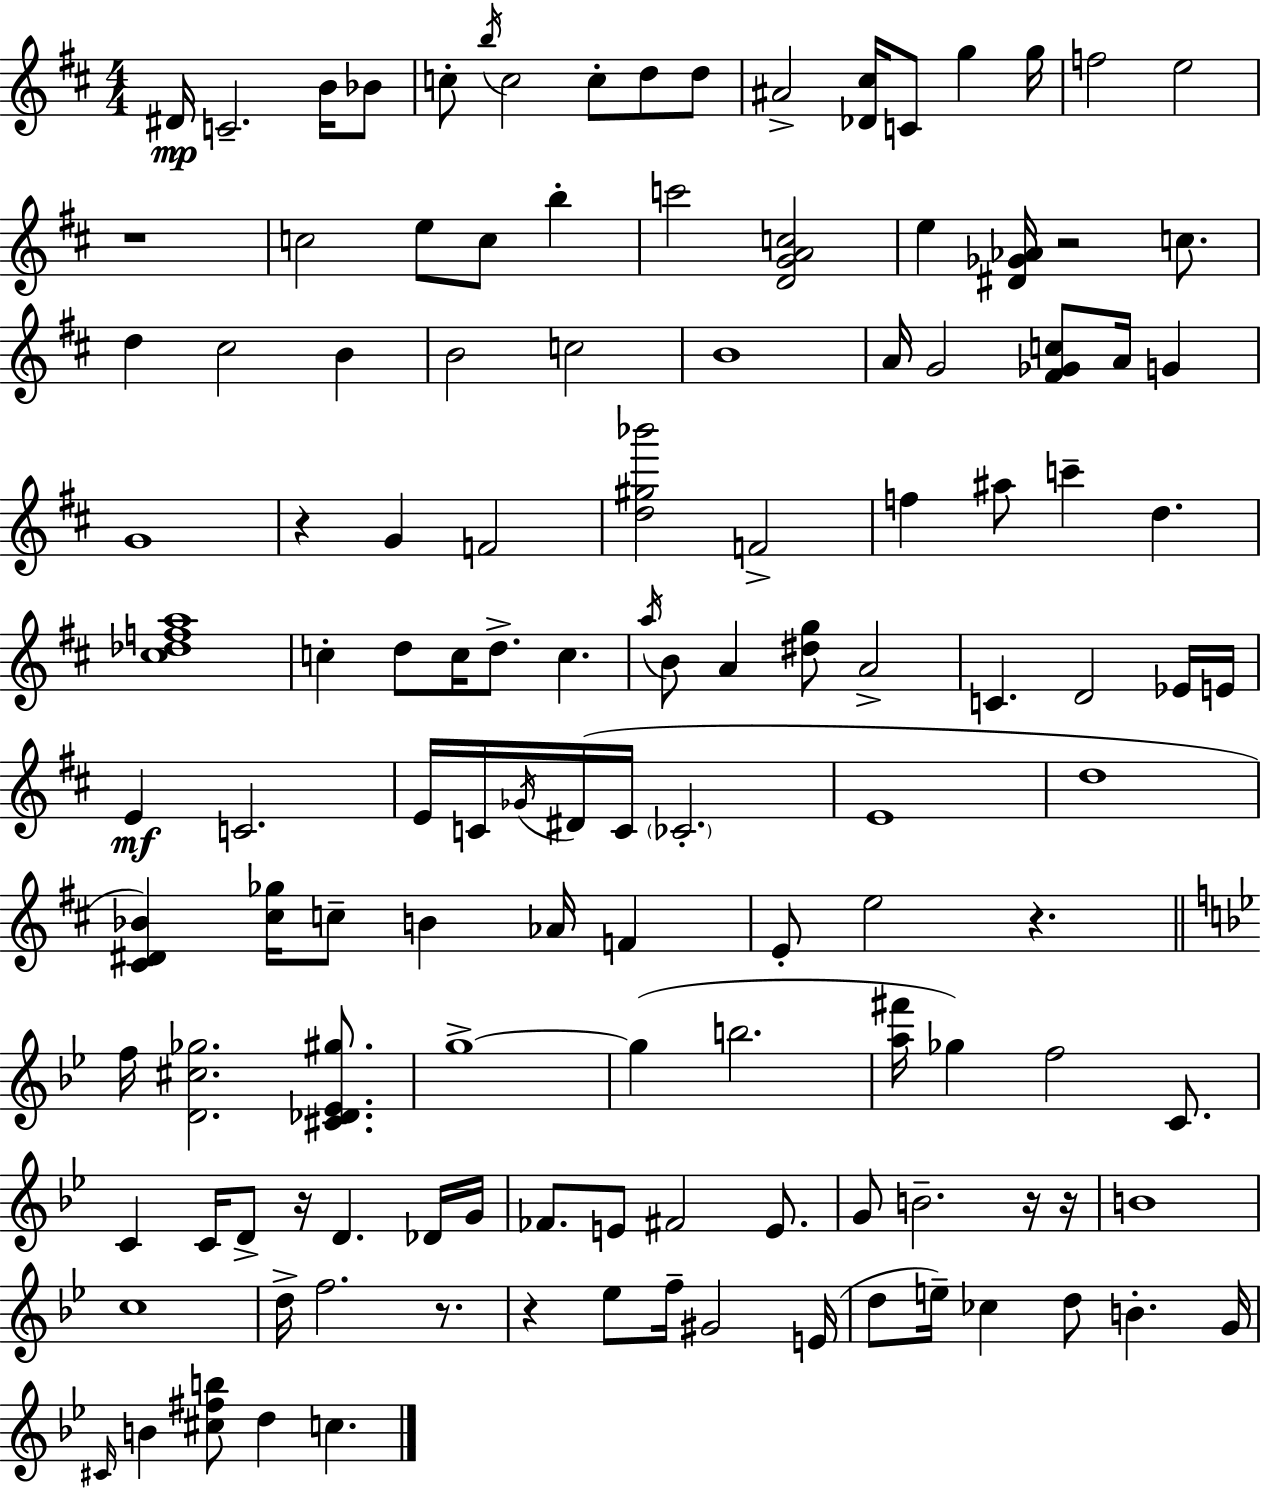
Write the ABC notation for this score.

X:1
T:
M:4/4
L:1/8
K:D
!mp!^D/2 !tenuto!=C6 B/2 _B | .=c {/b/2} =c4 .=c d d | !accent!^A4 [_Dc]/2 =C g2 g/2 | =f4 e4 |
z8 | =c4 e =c .b2 | =c'4 [DGA=c]4 | e2 [^D_G_A]/2 z4 =c3/2 |
d2 c4 B2 | B4 =c4 | B8 | A/2 G4 [F_G=c] A/2 =G2 |
G8 | z2 G2 =F4 | [d^g_b']4 !accent!=F4 | =f2 ^a !tenuto!=c'2 d3 |
[c_d=fa]8 | .=c2 d =c/2 !accent!d3/2 =c3 | {/a/2} B A2 [^dg] !accent!A4 | =C3 D4 _E/2 =E/2 |
!mf!E2 =C6 | E/2 =C/2 {/_G/2} (^D/2 =C/2 ._C6 | E8 | d8 |
[C^D_B]2) [c_g]/2 !tenuto!=c =B2 _A/2 =F2 | .E e4 z3 ||
K:Gm
f/2 [D^c_g]6 [^C_DE^g]3/2 | !accent!g8- | (g2 =b6 | [a^f']/2 _g2) =f4 C3/2 |
C2 C/2 !accent!D z/2 D3 _D/2 G/2 | _F3/2 =E ^F4 =E3/2 | G !tenuto!=B6 z/2 z/2 | =B8 |
c8 | !accent!d/2 f6 z3/2 | z2 e !tenuto!f/2 ^G4 (=E/2 | d !tenuto!=e/2) _c2 d .=B3 G/2 |
{^C/2} =B2 [^c^f=b] d2 =c3 |]